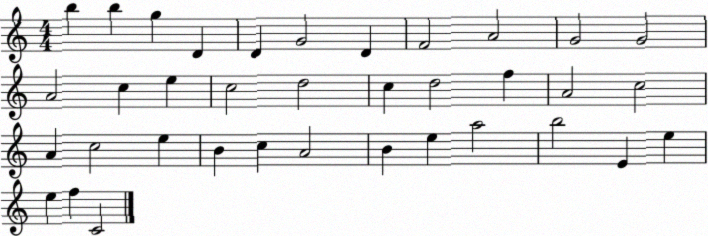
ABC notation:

X:1
T:
M:4/4
L:1/8
K:C
b2 b2 g2 D2 | D2 G4 D2 | F4 A4 | G4 G4 |
A4 c2 e2 | c4 d4 | c2 d4 f2 | A4 c4 |
A2 c4 e2 | B2 c2 A4 | B2 e2 a4 | b4 E2 e2 |
e2 f2 C4 |]